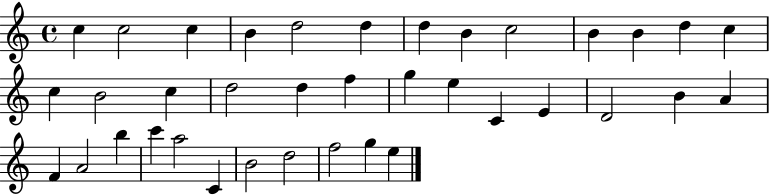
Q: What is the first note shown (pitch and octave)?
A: C5